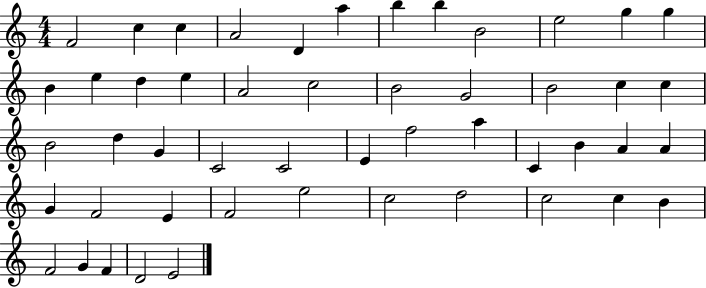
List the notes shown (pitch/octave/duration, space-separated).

F4/h C5/q C5/q A4/h D4/q A5/q B5/q B5/q B4/h E5/h G5/q G5/q B4/q E5/q D5/q E5/q A4/h C5/h B4/h G4/h B4/h C5/q C5/q B4/h D5/q G4/q C4/h C4/h E4/q F5/h A5/q C4/q B4/q A4/q A4/q G4/q F4/h E4/q F4/h E5/h C5/h D5/h C5/h C5/q B4/q F4/h G4/q F4/q D4/h E4/h